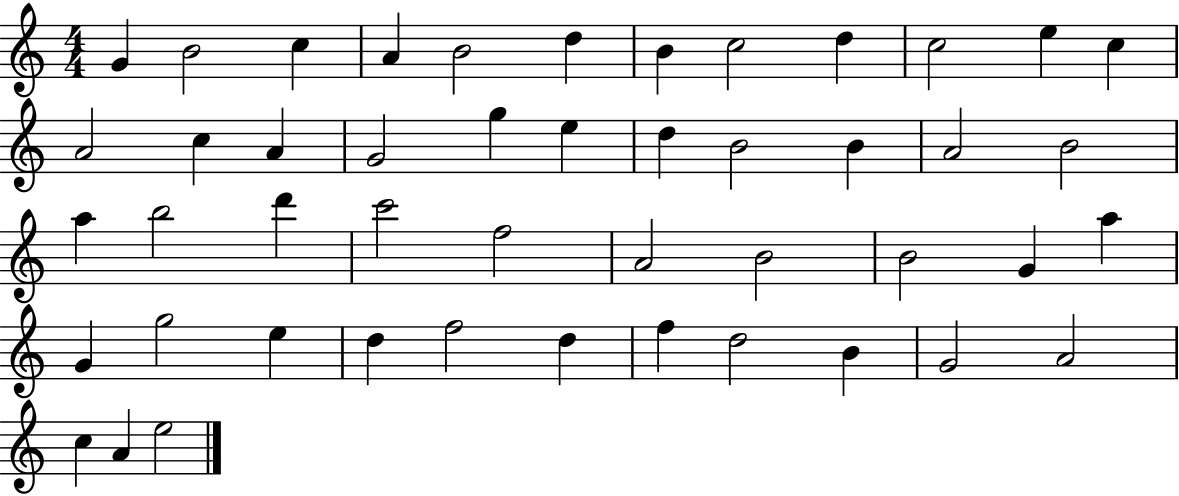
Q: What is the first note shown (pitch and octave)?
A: G4